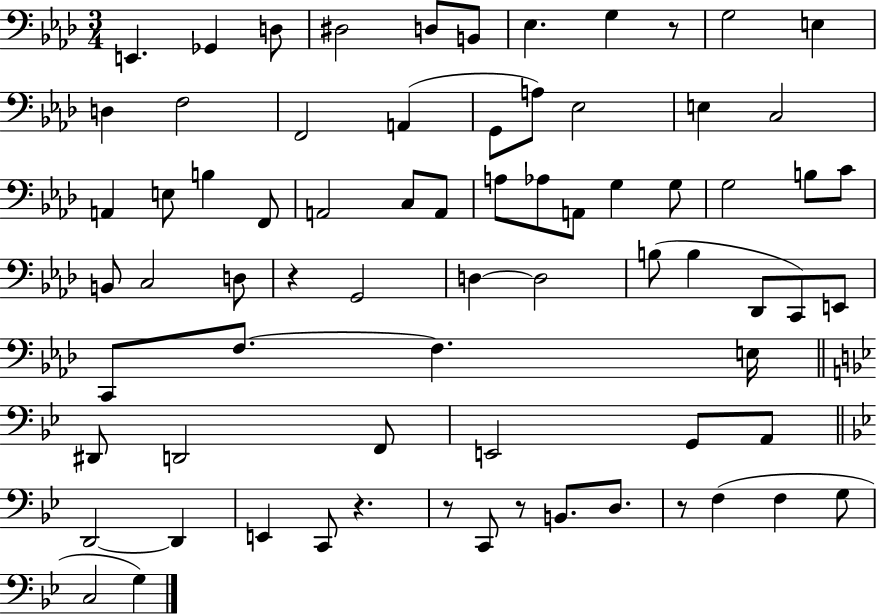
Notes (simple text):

E2/q. Gb2/q D3/e D#3/h D3/e B2/e Eb3/q. G3/q R/e G3/h E3/q D3/q F3/h F2/h A2/q G2/e A3/e Eb3/h E3/q C3/h A2/q E3/e B3/q F2/e A2/h C3/e A2/e A3/e Ab3/e A2/e G3/q G3/e G3/h B3/e C4/e B2/e C3/h D3/e R/q G2/h D3/q D3/h B3/e B3/q Db2/e C2/e E2/e C2/e F3/e. F3/q. E3/s D#2/e D2/h F2/e E2/h G2/e A2/e D2/h D2/q E2/q C2/e R/q. R/e C2/e R/e B2/e. D3/e. R/e F3/q F3/q G3/e C3/h G3/q